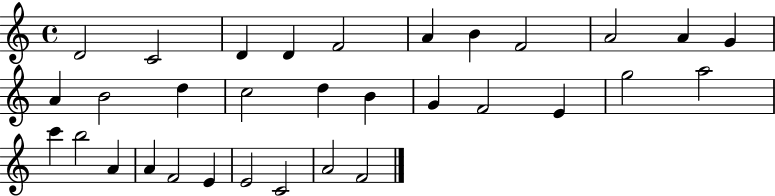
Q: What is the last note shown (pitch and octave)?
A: F4